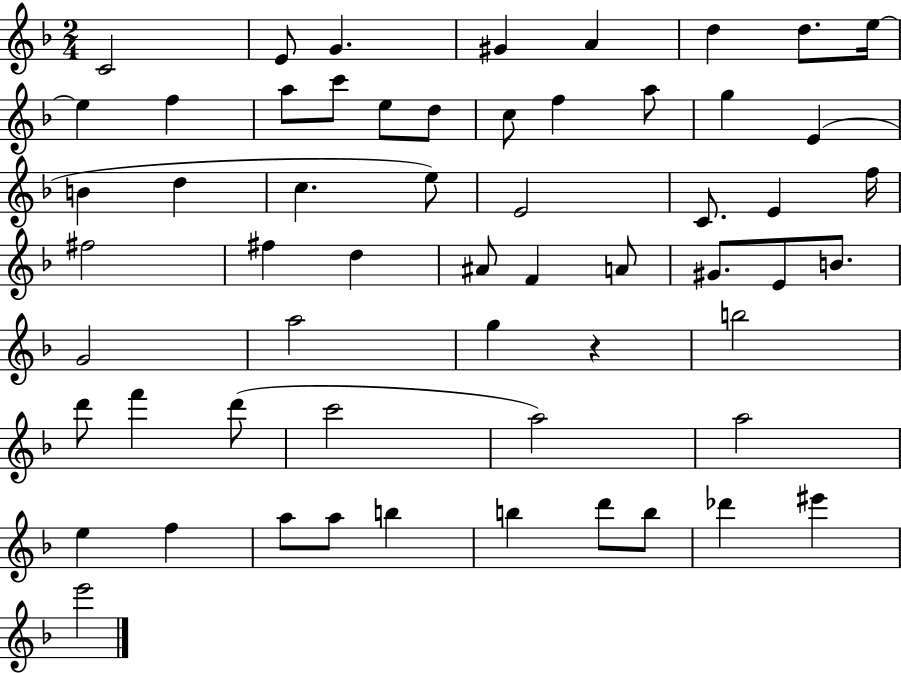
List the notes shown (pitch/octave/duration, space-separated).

C4/h E4/e G4/q. G#4/q A4/q D5/q D5/e. E5/s E5/q F5/q A5/e C6/e E5/e D5/e C5/e F5/q A5/e G5/q E4/q B4/q D5/q C5/q. E5/e E4/h C4/e. E4/q F5/s F#5/h F#5/q D5/q A#4/e F4/q A4/e G#4/e. E4/e B4/e. G4/h A5/h G5/q R/q B5/h D6/e F6/q D6/e C6/h A5/h A5/h E5/q F5/q A5/e A5/e B5/q B5/q D6/e B5/e Db6/q E#6/q E6/h